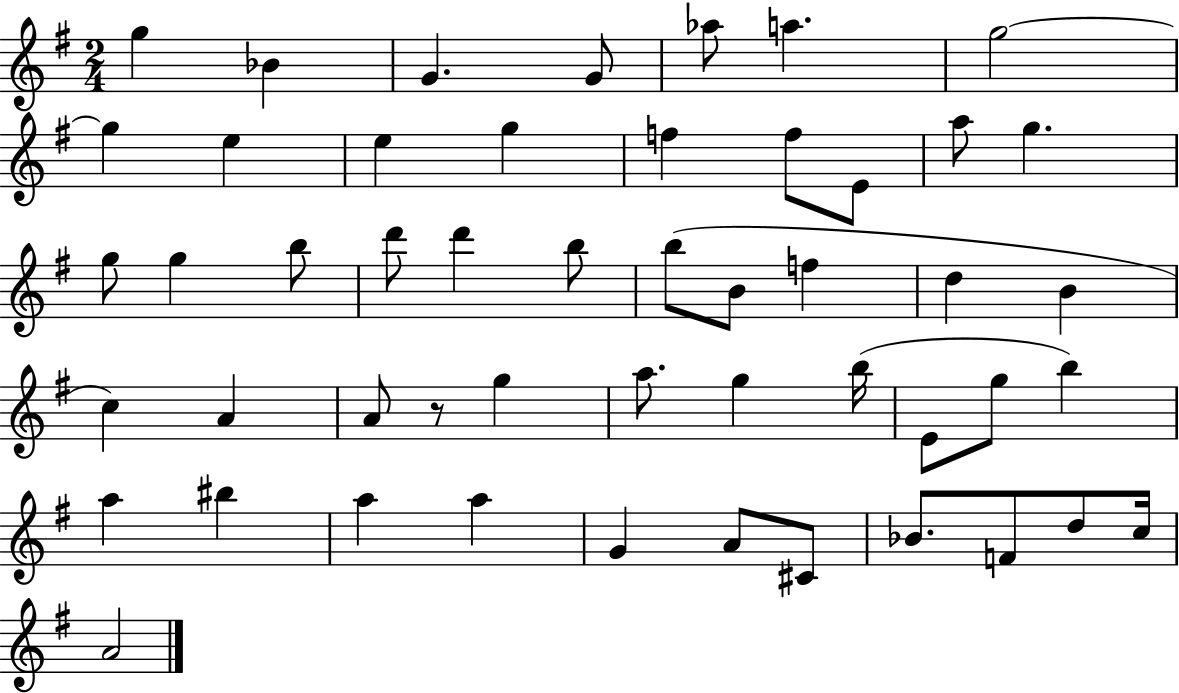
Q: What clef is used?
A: treble